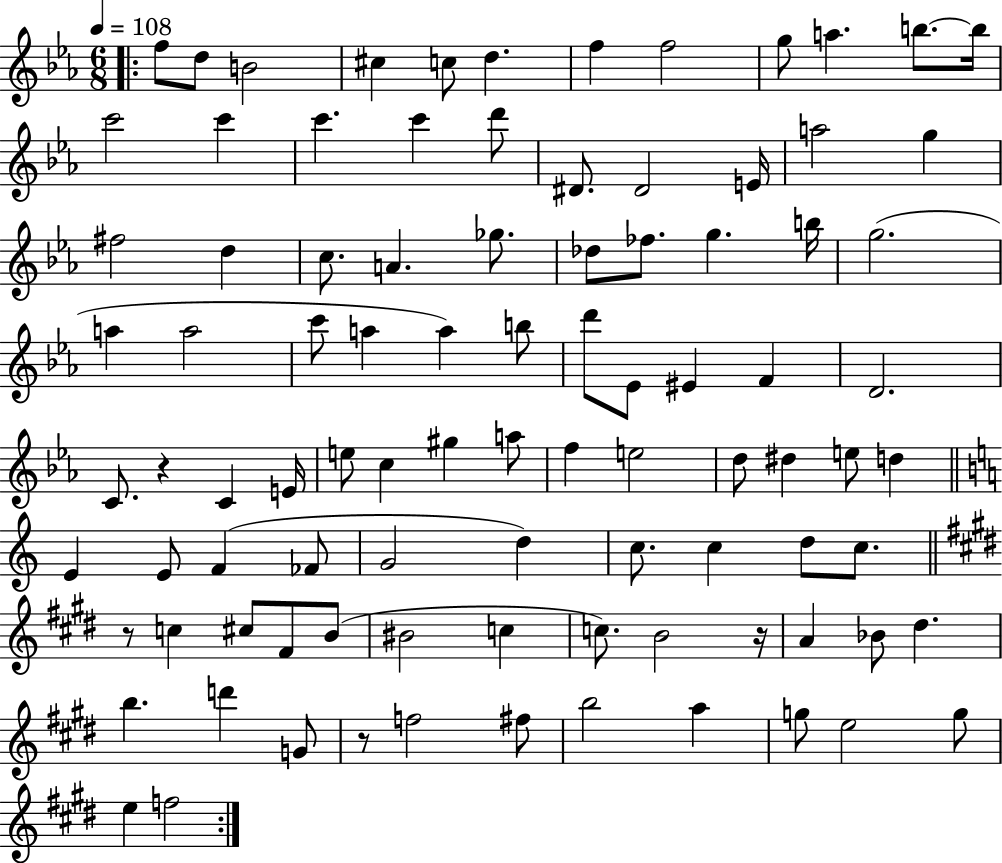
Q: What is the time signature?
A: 6/8